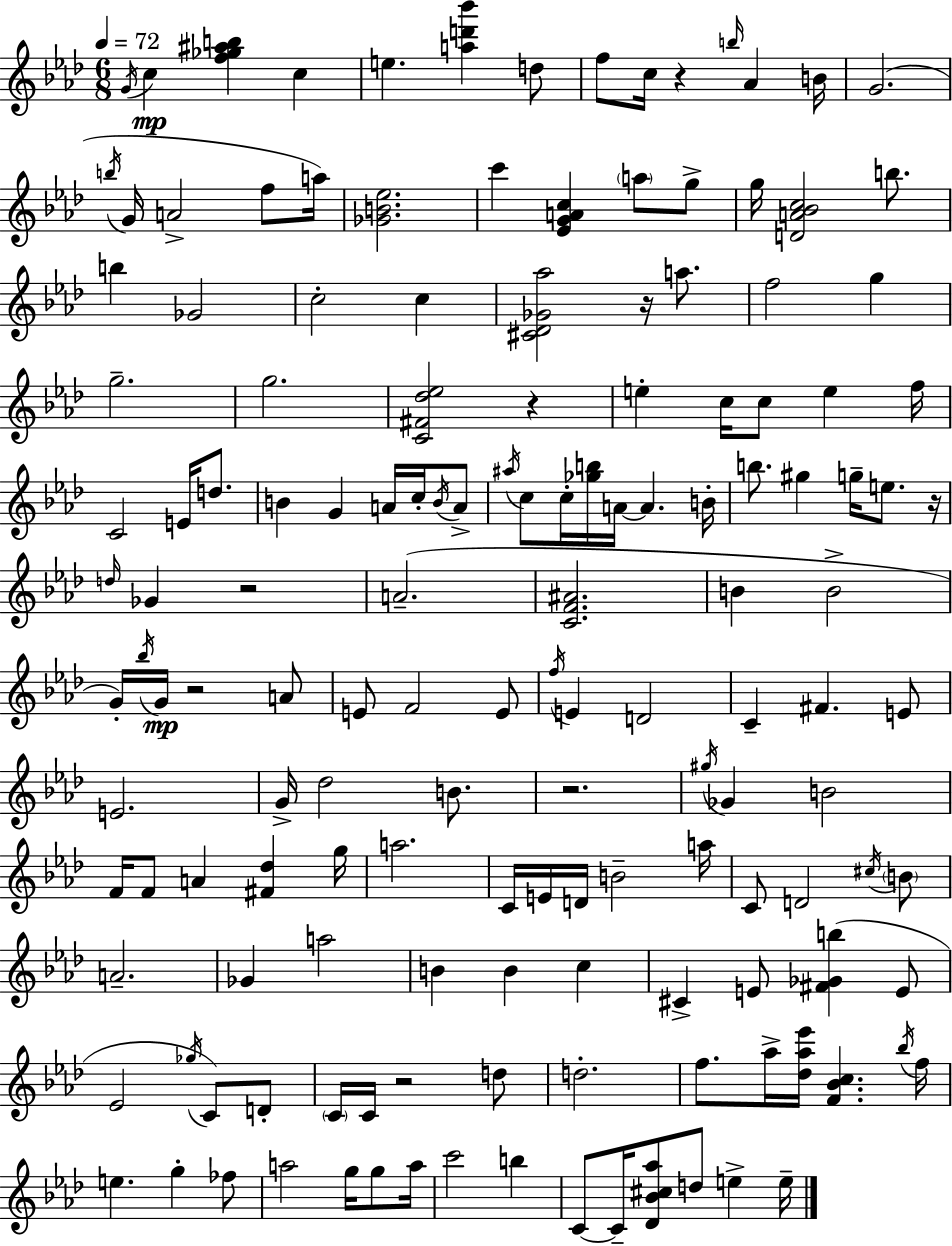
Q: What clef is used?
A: treble